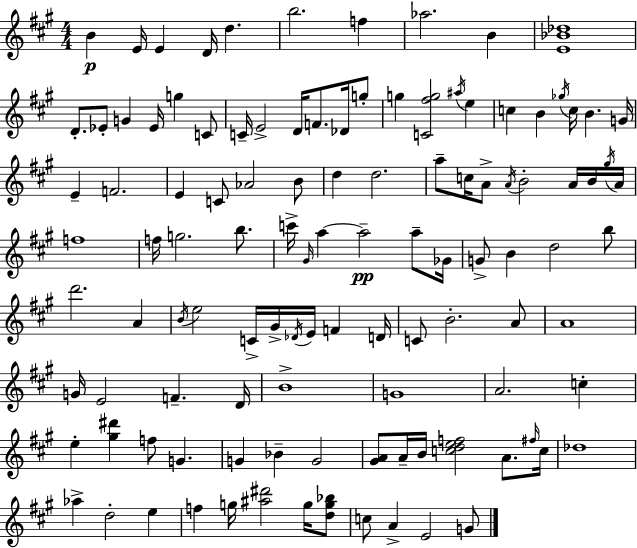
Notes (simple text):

B4/q E4/s E4/q D4/s D5/q. B5/h. F5/q Ab5/h. B4/q [E4,Bb4,Db5]/w D4/e. Eb4/e G4/q Eb4/s G5/q C4/e C4/s E4/h D4/s F4/e. Db4/s G5/e G5/q [C4,F#5,G5]/h {A#5/s} E5/q C5/q B4/q {Gb5/s} C5/s B4/q. G4/s E4/q F4/h. E4/q C4/e Ab4/h B4/e D5/q D5/h. A5/e C5/s A4/e {A4/s} B4/h A4/s B4/s {G#5/s} A4/s F5/w F5/s G5/h. B5/e. C6/s {G#4/s} A5/q A5/h A5/e Gb4/s G4/e B4/q D5/h B5/e D6/h. A4/q {B4/s} E5/h C4/s G#4/s {Db4/s} E4/s F4/q D4/s C4/e B4/h. A4/e A4/w G4/s E4/h F4/q. D4/s B4/w G4/w A4/h. C5/q E5/q [G#5,D#6]/q F5/e G4/q. G4/q Bb4/q G4/h [G#4,A4]/e A4/s B4/s [C5,D5,E5,F5]/h A4/e. {F#5/s} C5/s Db5/w Ab5/q D5/h E5/q F5/q G5/s [A#5,D#6]/h G5/s [D5,G5,Bb5]/e C5/e A4/q E4/h G4/e